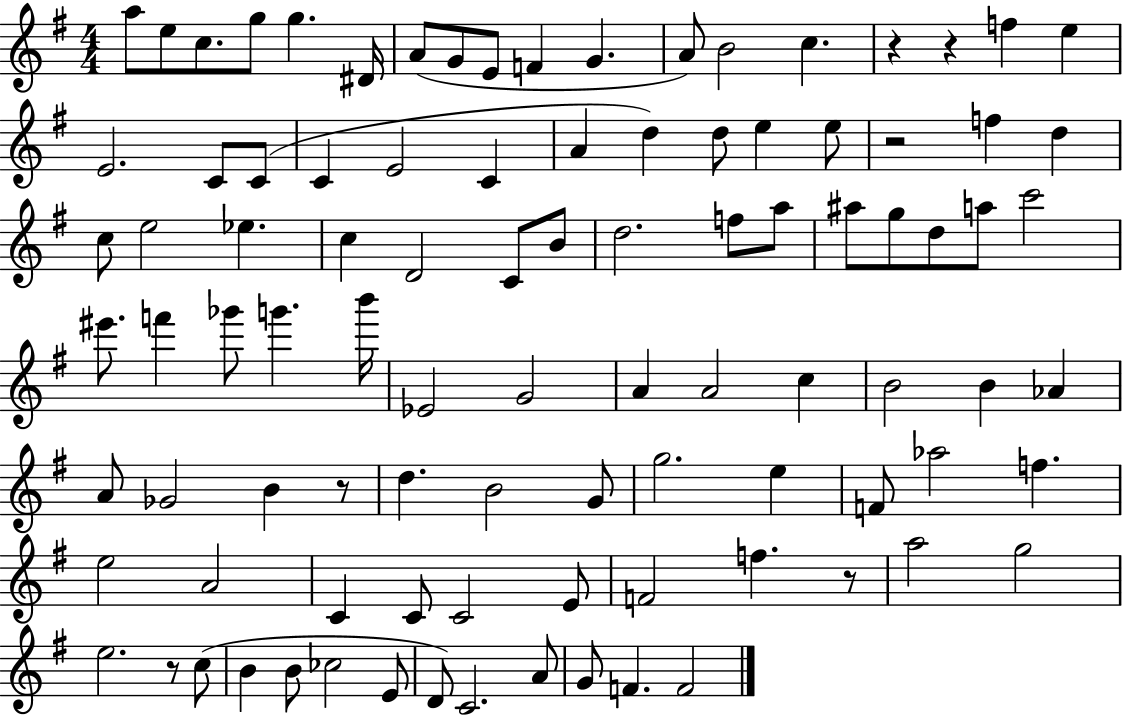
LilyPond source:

{
  \clef treble
  \numericTimeSignature
  \time 4/4
  \key g \major
  a''8 e''8 c''8. g''8 g''4. dis'16 | a'8( g'8 e'8 f'4 g'4. | a'8) b'2 c''4. | r4 r4 f''4 e''4 | \break e'2. c'8 c'8( | c'4 e'2 c'4 | a'4 d''4) d''8 e''4 e''8 | r2 f''4 d''4 | \break c''8 e''2 ees''4. | c''4 d'2 c'8 b'8 | d''2. f''8 a''8 | ais''8 g''8 d''8 a''8 c'''2 | \break eis'''8. f'''4 ges'''8 g'''4. b'''16 | ees'2 g'2 | a'4 a'2 c''4 | b'2 b'4 aes'4 | \break a'8 ges'2 b'4 r8 | d''4. b'2 g'8 | g''2. e''4 | f'8 aes''2 f''4. | \break e''2 a'2 | c'4 c'8 c'2 e'8 | f'2 f''4. r8 | a''2 g''2 | \break e''2. r8 c''8( | b'4 b'8 ces''2 e'8 | d'8) c'2. a'8 | g'8 f'4. f'2 | \break \bar "|."
}